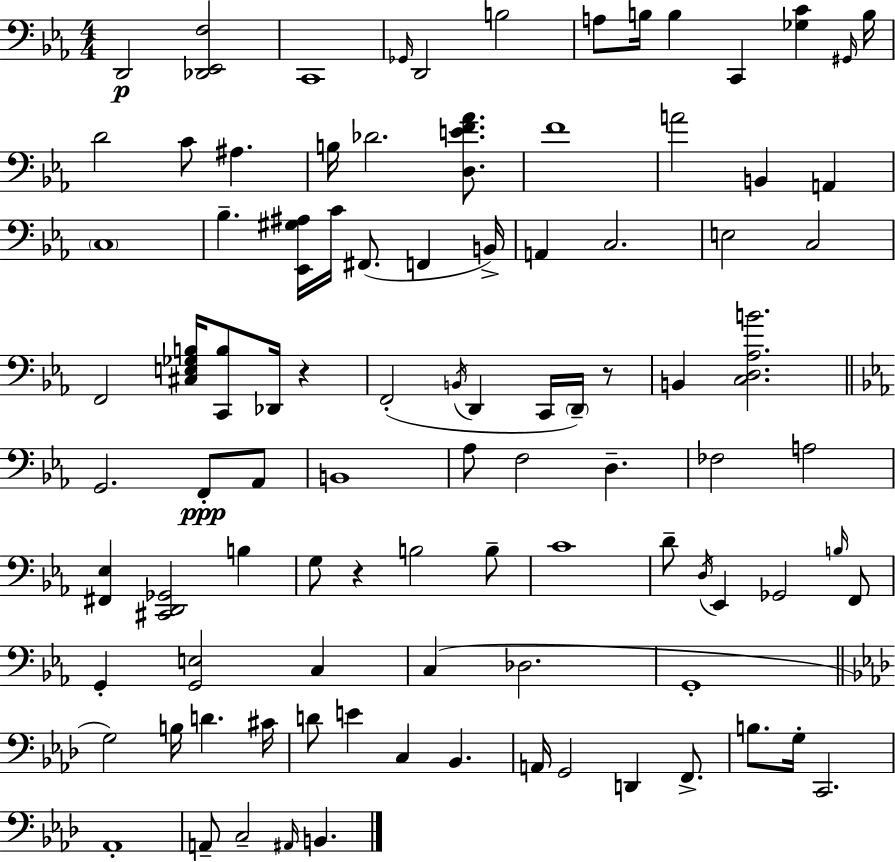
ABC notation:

X:1
T:
M:4/4
L:1/8
K:Cm clef=bass
!p!D,,4 [_D,,E,,F,]4 | C,,8 | {_G,,/2} D,,4 =B,4 | =A, =B,/2 =B,2 C,,2 [_G,C]2 {^G,,/2} =B,/2 |
D4 C ^A,3 | =B,/2 _D6 [=D,=EFA]3/2 | F8 | =A4 =B,,2 =A,,2 |
C,8 | !tenuto!B,3 [E,,^G,^A,]/2 C/2 (^F,,3/2 =F,,2 !accent!=B,,/2) | =A,,2 C,6 | =E,4 C,4 |
F,,4 [^C,=E,_G,=B,]/2 [=C,,=B,] _D,,/2 z2 | (.F,,4 {/=B,,/2} D,,2 C,,/2 !tenuto!D,,/2) z | =B,,2 [C,D,A,=B]6 ||
K:Eb clef=bass
G,,6 !ppp!.F,, A,, | =B,,8 | A, F,4 !tenuto!D,3 | _F,4 =A,4 |
[^F,,E,]2 [^C,,D,,_G,,]4 =B,2 | G, z2 =B,4 !tenuto!=B, | C8 | !tenuto!D {/D,/2} E,,2 _G,,4 {=B,/2} F,, |
.G,,2 [G,,=E,]4 C,2 | (C,2 _D,6 | .G,,8 ||
K:Ab clef=bass
G,4) =B,/2 =D3 ^C/2 | =D =E2 C,2 B,,3 | =A,,/2 G,,4 =D,,2 !accent!F,,3/2 | =B,3/2 .G,/2 C,,6 |
.A,,8 | !tenuto!=A,, !tenuto!C,4 {^A,,/2} =B,,3 |]